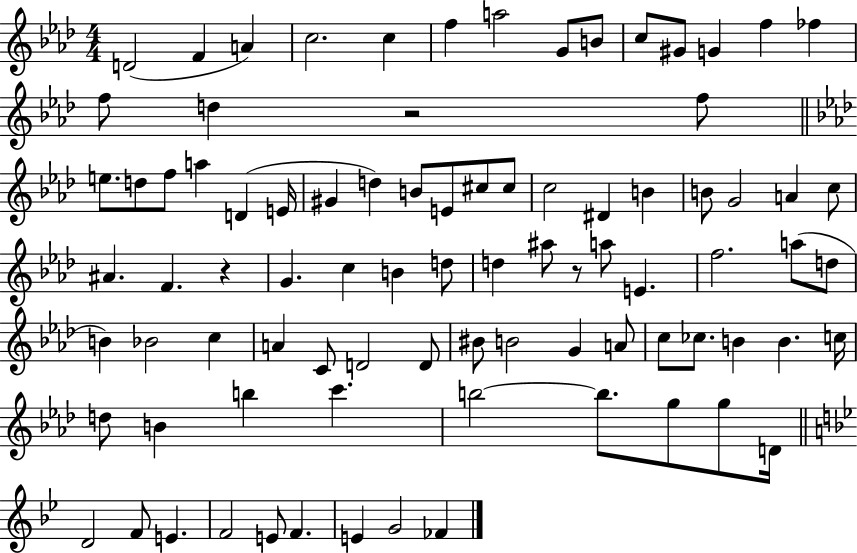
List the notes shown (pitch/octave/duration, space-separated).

D4/h F4/q A4/q C5/h. C5/q F5/q A5/h G4/e B4/e C5/e G#4/e G4/q F5/q Fb5/q F5/e D5/q R/h F5/e E5/e. D5/e F5/e A5/q D4/q E4/s G#4/q D5/q B4/e E4/e C#5/e C#5/e C5/h D#4/q B4/q B4/e G4/h A4/q C5/e A#4/q. F4/q. R/q G4/q. C5/q B4/q D5/e D5/q A#5/e R/e A5/e E4/q. F5/h. A5/e D5/e B4/q Bb4/h C5/q A4/q C4/e D4/h D4/e B#4/e B4/h G4/q A4/e C5/e Cb5/e. B4/q B4/q. C5/s D5/e B4/q B5/q C6/q. B5/h B5/e. G5/e G5/e D4/s D4/h F4/e E4/q. F4/h E4/e F4/q. E4/q G4/h Fb4/q